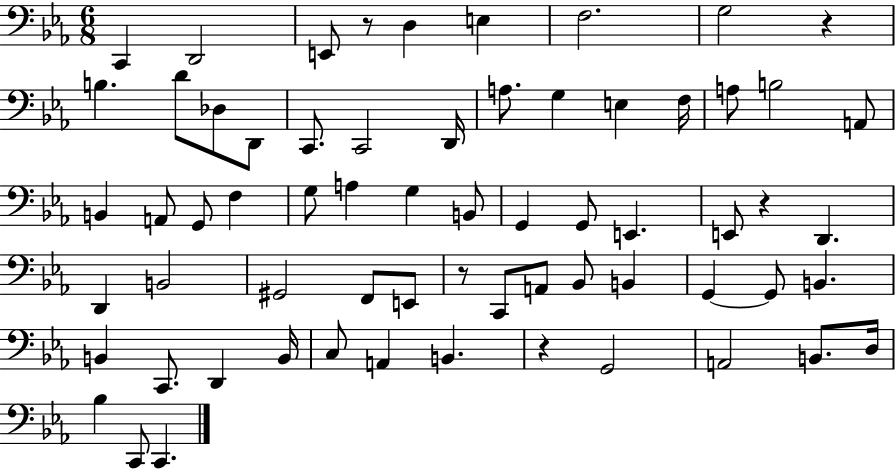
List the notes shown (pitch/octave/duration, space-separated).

C2/q D2/h E2/e R/e D3/q E3/q F3/h. G3/h R/q B3/q. D4/e Db3/e D2/e C2/e. C2/h D2/s A3/e. G3/q E3/q F3/s A3/e B3/h A2/e B2/q A2/e G2/e F3/q G3/e A3/q G3/q B2/e G2/q G2/e E2/q. E2/e R/q D2/q. D2/q B2/h G#2/h F2/e E2/e R/e C2/e A2/e Bb2/e B2/q G2/q G2/e B2/q. B2/q C2/e. D2/q B2/s C3/e A2/q B2/q. R/q G2/h A2/h B2/e. D3/s Bb3/q C2/e C2/q.